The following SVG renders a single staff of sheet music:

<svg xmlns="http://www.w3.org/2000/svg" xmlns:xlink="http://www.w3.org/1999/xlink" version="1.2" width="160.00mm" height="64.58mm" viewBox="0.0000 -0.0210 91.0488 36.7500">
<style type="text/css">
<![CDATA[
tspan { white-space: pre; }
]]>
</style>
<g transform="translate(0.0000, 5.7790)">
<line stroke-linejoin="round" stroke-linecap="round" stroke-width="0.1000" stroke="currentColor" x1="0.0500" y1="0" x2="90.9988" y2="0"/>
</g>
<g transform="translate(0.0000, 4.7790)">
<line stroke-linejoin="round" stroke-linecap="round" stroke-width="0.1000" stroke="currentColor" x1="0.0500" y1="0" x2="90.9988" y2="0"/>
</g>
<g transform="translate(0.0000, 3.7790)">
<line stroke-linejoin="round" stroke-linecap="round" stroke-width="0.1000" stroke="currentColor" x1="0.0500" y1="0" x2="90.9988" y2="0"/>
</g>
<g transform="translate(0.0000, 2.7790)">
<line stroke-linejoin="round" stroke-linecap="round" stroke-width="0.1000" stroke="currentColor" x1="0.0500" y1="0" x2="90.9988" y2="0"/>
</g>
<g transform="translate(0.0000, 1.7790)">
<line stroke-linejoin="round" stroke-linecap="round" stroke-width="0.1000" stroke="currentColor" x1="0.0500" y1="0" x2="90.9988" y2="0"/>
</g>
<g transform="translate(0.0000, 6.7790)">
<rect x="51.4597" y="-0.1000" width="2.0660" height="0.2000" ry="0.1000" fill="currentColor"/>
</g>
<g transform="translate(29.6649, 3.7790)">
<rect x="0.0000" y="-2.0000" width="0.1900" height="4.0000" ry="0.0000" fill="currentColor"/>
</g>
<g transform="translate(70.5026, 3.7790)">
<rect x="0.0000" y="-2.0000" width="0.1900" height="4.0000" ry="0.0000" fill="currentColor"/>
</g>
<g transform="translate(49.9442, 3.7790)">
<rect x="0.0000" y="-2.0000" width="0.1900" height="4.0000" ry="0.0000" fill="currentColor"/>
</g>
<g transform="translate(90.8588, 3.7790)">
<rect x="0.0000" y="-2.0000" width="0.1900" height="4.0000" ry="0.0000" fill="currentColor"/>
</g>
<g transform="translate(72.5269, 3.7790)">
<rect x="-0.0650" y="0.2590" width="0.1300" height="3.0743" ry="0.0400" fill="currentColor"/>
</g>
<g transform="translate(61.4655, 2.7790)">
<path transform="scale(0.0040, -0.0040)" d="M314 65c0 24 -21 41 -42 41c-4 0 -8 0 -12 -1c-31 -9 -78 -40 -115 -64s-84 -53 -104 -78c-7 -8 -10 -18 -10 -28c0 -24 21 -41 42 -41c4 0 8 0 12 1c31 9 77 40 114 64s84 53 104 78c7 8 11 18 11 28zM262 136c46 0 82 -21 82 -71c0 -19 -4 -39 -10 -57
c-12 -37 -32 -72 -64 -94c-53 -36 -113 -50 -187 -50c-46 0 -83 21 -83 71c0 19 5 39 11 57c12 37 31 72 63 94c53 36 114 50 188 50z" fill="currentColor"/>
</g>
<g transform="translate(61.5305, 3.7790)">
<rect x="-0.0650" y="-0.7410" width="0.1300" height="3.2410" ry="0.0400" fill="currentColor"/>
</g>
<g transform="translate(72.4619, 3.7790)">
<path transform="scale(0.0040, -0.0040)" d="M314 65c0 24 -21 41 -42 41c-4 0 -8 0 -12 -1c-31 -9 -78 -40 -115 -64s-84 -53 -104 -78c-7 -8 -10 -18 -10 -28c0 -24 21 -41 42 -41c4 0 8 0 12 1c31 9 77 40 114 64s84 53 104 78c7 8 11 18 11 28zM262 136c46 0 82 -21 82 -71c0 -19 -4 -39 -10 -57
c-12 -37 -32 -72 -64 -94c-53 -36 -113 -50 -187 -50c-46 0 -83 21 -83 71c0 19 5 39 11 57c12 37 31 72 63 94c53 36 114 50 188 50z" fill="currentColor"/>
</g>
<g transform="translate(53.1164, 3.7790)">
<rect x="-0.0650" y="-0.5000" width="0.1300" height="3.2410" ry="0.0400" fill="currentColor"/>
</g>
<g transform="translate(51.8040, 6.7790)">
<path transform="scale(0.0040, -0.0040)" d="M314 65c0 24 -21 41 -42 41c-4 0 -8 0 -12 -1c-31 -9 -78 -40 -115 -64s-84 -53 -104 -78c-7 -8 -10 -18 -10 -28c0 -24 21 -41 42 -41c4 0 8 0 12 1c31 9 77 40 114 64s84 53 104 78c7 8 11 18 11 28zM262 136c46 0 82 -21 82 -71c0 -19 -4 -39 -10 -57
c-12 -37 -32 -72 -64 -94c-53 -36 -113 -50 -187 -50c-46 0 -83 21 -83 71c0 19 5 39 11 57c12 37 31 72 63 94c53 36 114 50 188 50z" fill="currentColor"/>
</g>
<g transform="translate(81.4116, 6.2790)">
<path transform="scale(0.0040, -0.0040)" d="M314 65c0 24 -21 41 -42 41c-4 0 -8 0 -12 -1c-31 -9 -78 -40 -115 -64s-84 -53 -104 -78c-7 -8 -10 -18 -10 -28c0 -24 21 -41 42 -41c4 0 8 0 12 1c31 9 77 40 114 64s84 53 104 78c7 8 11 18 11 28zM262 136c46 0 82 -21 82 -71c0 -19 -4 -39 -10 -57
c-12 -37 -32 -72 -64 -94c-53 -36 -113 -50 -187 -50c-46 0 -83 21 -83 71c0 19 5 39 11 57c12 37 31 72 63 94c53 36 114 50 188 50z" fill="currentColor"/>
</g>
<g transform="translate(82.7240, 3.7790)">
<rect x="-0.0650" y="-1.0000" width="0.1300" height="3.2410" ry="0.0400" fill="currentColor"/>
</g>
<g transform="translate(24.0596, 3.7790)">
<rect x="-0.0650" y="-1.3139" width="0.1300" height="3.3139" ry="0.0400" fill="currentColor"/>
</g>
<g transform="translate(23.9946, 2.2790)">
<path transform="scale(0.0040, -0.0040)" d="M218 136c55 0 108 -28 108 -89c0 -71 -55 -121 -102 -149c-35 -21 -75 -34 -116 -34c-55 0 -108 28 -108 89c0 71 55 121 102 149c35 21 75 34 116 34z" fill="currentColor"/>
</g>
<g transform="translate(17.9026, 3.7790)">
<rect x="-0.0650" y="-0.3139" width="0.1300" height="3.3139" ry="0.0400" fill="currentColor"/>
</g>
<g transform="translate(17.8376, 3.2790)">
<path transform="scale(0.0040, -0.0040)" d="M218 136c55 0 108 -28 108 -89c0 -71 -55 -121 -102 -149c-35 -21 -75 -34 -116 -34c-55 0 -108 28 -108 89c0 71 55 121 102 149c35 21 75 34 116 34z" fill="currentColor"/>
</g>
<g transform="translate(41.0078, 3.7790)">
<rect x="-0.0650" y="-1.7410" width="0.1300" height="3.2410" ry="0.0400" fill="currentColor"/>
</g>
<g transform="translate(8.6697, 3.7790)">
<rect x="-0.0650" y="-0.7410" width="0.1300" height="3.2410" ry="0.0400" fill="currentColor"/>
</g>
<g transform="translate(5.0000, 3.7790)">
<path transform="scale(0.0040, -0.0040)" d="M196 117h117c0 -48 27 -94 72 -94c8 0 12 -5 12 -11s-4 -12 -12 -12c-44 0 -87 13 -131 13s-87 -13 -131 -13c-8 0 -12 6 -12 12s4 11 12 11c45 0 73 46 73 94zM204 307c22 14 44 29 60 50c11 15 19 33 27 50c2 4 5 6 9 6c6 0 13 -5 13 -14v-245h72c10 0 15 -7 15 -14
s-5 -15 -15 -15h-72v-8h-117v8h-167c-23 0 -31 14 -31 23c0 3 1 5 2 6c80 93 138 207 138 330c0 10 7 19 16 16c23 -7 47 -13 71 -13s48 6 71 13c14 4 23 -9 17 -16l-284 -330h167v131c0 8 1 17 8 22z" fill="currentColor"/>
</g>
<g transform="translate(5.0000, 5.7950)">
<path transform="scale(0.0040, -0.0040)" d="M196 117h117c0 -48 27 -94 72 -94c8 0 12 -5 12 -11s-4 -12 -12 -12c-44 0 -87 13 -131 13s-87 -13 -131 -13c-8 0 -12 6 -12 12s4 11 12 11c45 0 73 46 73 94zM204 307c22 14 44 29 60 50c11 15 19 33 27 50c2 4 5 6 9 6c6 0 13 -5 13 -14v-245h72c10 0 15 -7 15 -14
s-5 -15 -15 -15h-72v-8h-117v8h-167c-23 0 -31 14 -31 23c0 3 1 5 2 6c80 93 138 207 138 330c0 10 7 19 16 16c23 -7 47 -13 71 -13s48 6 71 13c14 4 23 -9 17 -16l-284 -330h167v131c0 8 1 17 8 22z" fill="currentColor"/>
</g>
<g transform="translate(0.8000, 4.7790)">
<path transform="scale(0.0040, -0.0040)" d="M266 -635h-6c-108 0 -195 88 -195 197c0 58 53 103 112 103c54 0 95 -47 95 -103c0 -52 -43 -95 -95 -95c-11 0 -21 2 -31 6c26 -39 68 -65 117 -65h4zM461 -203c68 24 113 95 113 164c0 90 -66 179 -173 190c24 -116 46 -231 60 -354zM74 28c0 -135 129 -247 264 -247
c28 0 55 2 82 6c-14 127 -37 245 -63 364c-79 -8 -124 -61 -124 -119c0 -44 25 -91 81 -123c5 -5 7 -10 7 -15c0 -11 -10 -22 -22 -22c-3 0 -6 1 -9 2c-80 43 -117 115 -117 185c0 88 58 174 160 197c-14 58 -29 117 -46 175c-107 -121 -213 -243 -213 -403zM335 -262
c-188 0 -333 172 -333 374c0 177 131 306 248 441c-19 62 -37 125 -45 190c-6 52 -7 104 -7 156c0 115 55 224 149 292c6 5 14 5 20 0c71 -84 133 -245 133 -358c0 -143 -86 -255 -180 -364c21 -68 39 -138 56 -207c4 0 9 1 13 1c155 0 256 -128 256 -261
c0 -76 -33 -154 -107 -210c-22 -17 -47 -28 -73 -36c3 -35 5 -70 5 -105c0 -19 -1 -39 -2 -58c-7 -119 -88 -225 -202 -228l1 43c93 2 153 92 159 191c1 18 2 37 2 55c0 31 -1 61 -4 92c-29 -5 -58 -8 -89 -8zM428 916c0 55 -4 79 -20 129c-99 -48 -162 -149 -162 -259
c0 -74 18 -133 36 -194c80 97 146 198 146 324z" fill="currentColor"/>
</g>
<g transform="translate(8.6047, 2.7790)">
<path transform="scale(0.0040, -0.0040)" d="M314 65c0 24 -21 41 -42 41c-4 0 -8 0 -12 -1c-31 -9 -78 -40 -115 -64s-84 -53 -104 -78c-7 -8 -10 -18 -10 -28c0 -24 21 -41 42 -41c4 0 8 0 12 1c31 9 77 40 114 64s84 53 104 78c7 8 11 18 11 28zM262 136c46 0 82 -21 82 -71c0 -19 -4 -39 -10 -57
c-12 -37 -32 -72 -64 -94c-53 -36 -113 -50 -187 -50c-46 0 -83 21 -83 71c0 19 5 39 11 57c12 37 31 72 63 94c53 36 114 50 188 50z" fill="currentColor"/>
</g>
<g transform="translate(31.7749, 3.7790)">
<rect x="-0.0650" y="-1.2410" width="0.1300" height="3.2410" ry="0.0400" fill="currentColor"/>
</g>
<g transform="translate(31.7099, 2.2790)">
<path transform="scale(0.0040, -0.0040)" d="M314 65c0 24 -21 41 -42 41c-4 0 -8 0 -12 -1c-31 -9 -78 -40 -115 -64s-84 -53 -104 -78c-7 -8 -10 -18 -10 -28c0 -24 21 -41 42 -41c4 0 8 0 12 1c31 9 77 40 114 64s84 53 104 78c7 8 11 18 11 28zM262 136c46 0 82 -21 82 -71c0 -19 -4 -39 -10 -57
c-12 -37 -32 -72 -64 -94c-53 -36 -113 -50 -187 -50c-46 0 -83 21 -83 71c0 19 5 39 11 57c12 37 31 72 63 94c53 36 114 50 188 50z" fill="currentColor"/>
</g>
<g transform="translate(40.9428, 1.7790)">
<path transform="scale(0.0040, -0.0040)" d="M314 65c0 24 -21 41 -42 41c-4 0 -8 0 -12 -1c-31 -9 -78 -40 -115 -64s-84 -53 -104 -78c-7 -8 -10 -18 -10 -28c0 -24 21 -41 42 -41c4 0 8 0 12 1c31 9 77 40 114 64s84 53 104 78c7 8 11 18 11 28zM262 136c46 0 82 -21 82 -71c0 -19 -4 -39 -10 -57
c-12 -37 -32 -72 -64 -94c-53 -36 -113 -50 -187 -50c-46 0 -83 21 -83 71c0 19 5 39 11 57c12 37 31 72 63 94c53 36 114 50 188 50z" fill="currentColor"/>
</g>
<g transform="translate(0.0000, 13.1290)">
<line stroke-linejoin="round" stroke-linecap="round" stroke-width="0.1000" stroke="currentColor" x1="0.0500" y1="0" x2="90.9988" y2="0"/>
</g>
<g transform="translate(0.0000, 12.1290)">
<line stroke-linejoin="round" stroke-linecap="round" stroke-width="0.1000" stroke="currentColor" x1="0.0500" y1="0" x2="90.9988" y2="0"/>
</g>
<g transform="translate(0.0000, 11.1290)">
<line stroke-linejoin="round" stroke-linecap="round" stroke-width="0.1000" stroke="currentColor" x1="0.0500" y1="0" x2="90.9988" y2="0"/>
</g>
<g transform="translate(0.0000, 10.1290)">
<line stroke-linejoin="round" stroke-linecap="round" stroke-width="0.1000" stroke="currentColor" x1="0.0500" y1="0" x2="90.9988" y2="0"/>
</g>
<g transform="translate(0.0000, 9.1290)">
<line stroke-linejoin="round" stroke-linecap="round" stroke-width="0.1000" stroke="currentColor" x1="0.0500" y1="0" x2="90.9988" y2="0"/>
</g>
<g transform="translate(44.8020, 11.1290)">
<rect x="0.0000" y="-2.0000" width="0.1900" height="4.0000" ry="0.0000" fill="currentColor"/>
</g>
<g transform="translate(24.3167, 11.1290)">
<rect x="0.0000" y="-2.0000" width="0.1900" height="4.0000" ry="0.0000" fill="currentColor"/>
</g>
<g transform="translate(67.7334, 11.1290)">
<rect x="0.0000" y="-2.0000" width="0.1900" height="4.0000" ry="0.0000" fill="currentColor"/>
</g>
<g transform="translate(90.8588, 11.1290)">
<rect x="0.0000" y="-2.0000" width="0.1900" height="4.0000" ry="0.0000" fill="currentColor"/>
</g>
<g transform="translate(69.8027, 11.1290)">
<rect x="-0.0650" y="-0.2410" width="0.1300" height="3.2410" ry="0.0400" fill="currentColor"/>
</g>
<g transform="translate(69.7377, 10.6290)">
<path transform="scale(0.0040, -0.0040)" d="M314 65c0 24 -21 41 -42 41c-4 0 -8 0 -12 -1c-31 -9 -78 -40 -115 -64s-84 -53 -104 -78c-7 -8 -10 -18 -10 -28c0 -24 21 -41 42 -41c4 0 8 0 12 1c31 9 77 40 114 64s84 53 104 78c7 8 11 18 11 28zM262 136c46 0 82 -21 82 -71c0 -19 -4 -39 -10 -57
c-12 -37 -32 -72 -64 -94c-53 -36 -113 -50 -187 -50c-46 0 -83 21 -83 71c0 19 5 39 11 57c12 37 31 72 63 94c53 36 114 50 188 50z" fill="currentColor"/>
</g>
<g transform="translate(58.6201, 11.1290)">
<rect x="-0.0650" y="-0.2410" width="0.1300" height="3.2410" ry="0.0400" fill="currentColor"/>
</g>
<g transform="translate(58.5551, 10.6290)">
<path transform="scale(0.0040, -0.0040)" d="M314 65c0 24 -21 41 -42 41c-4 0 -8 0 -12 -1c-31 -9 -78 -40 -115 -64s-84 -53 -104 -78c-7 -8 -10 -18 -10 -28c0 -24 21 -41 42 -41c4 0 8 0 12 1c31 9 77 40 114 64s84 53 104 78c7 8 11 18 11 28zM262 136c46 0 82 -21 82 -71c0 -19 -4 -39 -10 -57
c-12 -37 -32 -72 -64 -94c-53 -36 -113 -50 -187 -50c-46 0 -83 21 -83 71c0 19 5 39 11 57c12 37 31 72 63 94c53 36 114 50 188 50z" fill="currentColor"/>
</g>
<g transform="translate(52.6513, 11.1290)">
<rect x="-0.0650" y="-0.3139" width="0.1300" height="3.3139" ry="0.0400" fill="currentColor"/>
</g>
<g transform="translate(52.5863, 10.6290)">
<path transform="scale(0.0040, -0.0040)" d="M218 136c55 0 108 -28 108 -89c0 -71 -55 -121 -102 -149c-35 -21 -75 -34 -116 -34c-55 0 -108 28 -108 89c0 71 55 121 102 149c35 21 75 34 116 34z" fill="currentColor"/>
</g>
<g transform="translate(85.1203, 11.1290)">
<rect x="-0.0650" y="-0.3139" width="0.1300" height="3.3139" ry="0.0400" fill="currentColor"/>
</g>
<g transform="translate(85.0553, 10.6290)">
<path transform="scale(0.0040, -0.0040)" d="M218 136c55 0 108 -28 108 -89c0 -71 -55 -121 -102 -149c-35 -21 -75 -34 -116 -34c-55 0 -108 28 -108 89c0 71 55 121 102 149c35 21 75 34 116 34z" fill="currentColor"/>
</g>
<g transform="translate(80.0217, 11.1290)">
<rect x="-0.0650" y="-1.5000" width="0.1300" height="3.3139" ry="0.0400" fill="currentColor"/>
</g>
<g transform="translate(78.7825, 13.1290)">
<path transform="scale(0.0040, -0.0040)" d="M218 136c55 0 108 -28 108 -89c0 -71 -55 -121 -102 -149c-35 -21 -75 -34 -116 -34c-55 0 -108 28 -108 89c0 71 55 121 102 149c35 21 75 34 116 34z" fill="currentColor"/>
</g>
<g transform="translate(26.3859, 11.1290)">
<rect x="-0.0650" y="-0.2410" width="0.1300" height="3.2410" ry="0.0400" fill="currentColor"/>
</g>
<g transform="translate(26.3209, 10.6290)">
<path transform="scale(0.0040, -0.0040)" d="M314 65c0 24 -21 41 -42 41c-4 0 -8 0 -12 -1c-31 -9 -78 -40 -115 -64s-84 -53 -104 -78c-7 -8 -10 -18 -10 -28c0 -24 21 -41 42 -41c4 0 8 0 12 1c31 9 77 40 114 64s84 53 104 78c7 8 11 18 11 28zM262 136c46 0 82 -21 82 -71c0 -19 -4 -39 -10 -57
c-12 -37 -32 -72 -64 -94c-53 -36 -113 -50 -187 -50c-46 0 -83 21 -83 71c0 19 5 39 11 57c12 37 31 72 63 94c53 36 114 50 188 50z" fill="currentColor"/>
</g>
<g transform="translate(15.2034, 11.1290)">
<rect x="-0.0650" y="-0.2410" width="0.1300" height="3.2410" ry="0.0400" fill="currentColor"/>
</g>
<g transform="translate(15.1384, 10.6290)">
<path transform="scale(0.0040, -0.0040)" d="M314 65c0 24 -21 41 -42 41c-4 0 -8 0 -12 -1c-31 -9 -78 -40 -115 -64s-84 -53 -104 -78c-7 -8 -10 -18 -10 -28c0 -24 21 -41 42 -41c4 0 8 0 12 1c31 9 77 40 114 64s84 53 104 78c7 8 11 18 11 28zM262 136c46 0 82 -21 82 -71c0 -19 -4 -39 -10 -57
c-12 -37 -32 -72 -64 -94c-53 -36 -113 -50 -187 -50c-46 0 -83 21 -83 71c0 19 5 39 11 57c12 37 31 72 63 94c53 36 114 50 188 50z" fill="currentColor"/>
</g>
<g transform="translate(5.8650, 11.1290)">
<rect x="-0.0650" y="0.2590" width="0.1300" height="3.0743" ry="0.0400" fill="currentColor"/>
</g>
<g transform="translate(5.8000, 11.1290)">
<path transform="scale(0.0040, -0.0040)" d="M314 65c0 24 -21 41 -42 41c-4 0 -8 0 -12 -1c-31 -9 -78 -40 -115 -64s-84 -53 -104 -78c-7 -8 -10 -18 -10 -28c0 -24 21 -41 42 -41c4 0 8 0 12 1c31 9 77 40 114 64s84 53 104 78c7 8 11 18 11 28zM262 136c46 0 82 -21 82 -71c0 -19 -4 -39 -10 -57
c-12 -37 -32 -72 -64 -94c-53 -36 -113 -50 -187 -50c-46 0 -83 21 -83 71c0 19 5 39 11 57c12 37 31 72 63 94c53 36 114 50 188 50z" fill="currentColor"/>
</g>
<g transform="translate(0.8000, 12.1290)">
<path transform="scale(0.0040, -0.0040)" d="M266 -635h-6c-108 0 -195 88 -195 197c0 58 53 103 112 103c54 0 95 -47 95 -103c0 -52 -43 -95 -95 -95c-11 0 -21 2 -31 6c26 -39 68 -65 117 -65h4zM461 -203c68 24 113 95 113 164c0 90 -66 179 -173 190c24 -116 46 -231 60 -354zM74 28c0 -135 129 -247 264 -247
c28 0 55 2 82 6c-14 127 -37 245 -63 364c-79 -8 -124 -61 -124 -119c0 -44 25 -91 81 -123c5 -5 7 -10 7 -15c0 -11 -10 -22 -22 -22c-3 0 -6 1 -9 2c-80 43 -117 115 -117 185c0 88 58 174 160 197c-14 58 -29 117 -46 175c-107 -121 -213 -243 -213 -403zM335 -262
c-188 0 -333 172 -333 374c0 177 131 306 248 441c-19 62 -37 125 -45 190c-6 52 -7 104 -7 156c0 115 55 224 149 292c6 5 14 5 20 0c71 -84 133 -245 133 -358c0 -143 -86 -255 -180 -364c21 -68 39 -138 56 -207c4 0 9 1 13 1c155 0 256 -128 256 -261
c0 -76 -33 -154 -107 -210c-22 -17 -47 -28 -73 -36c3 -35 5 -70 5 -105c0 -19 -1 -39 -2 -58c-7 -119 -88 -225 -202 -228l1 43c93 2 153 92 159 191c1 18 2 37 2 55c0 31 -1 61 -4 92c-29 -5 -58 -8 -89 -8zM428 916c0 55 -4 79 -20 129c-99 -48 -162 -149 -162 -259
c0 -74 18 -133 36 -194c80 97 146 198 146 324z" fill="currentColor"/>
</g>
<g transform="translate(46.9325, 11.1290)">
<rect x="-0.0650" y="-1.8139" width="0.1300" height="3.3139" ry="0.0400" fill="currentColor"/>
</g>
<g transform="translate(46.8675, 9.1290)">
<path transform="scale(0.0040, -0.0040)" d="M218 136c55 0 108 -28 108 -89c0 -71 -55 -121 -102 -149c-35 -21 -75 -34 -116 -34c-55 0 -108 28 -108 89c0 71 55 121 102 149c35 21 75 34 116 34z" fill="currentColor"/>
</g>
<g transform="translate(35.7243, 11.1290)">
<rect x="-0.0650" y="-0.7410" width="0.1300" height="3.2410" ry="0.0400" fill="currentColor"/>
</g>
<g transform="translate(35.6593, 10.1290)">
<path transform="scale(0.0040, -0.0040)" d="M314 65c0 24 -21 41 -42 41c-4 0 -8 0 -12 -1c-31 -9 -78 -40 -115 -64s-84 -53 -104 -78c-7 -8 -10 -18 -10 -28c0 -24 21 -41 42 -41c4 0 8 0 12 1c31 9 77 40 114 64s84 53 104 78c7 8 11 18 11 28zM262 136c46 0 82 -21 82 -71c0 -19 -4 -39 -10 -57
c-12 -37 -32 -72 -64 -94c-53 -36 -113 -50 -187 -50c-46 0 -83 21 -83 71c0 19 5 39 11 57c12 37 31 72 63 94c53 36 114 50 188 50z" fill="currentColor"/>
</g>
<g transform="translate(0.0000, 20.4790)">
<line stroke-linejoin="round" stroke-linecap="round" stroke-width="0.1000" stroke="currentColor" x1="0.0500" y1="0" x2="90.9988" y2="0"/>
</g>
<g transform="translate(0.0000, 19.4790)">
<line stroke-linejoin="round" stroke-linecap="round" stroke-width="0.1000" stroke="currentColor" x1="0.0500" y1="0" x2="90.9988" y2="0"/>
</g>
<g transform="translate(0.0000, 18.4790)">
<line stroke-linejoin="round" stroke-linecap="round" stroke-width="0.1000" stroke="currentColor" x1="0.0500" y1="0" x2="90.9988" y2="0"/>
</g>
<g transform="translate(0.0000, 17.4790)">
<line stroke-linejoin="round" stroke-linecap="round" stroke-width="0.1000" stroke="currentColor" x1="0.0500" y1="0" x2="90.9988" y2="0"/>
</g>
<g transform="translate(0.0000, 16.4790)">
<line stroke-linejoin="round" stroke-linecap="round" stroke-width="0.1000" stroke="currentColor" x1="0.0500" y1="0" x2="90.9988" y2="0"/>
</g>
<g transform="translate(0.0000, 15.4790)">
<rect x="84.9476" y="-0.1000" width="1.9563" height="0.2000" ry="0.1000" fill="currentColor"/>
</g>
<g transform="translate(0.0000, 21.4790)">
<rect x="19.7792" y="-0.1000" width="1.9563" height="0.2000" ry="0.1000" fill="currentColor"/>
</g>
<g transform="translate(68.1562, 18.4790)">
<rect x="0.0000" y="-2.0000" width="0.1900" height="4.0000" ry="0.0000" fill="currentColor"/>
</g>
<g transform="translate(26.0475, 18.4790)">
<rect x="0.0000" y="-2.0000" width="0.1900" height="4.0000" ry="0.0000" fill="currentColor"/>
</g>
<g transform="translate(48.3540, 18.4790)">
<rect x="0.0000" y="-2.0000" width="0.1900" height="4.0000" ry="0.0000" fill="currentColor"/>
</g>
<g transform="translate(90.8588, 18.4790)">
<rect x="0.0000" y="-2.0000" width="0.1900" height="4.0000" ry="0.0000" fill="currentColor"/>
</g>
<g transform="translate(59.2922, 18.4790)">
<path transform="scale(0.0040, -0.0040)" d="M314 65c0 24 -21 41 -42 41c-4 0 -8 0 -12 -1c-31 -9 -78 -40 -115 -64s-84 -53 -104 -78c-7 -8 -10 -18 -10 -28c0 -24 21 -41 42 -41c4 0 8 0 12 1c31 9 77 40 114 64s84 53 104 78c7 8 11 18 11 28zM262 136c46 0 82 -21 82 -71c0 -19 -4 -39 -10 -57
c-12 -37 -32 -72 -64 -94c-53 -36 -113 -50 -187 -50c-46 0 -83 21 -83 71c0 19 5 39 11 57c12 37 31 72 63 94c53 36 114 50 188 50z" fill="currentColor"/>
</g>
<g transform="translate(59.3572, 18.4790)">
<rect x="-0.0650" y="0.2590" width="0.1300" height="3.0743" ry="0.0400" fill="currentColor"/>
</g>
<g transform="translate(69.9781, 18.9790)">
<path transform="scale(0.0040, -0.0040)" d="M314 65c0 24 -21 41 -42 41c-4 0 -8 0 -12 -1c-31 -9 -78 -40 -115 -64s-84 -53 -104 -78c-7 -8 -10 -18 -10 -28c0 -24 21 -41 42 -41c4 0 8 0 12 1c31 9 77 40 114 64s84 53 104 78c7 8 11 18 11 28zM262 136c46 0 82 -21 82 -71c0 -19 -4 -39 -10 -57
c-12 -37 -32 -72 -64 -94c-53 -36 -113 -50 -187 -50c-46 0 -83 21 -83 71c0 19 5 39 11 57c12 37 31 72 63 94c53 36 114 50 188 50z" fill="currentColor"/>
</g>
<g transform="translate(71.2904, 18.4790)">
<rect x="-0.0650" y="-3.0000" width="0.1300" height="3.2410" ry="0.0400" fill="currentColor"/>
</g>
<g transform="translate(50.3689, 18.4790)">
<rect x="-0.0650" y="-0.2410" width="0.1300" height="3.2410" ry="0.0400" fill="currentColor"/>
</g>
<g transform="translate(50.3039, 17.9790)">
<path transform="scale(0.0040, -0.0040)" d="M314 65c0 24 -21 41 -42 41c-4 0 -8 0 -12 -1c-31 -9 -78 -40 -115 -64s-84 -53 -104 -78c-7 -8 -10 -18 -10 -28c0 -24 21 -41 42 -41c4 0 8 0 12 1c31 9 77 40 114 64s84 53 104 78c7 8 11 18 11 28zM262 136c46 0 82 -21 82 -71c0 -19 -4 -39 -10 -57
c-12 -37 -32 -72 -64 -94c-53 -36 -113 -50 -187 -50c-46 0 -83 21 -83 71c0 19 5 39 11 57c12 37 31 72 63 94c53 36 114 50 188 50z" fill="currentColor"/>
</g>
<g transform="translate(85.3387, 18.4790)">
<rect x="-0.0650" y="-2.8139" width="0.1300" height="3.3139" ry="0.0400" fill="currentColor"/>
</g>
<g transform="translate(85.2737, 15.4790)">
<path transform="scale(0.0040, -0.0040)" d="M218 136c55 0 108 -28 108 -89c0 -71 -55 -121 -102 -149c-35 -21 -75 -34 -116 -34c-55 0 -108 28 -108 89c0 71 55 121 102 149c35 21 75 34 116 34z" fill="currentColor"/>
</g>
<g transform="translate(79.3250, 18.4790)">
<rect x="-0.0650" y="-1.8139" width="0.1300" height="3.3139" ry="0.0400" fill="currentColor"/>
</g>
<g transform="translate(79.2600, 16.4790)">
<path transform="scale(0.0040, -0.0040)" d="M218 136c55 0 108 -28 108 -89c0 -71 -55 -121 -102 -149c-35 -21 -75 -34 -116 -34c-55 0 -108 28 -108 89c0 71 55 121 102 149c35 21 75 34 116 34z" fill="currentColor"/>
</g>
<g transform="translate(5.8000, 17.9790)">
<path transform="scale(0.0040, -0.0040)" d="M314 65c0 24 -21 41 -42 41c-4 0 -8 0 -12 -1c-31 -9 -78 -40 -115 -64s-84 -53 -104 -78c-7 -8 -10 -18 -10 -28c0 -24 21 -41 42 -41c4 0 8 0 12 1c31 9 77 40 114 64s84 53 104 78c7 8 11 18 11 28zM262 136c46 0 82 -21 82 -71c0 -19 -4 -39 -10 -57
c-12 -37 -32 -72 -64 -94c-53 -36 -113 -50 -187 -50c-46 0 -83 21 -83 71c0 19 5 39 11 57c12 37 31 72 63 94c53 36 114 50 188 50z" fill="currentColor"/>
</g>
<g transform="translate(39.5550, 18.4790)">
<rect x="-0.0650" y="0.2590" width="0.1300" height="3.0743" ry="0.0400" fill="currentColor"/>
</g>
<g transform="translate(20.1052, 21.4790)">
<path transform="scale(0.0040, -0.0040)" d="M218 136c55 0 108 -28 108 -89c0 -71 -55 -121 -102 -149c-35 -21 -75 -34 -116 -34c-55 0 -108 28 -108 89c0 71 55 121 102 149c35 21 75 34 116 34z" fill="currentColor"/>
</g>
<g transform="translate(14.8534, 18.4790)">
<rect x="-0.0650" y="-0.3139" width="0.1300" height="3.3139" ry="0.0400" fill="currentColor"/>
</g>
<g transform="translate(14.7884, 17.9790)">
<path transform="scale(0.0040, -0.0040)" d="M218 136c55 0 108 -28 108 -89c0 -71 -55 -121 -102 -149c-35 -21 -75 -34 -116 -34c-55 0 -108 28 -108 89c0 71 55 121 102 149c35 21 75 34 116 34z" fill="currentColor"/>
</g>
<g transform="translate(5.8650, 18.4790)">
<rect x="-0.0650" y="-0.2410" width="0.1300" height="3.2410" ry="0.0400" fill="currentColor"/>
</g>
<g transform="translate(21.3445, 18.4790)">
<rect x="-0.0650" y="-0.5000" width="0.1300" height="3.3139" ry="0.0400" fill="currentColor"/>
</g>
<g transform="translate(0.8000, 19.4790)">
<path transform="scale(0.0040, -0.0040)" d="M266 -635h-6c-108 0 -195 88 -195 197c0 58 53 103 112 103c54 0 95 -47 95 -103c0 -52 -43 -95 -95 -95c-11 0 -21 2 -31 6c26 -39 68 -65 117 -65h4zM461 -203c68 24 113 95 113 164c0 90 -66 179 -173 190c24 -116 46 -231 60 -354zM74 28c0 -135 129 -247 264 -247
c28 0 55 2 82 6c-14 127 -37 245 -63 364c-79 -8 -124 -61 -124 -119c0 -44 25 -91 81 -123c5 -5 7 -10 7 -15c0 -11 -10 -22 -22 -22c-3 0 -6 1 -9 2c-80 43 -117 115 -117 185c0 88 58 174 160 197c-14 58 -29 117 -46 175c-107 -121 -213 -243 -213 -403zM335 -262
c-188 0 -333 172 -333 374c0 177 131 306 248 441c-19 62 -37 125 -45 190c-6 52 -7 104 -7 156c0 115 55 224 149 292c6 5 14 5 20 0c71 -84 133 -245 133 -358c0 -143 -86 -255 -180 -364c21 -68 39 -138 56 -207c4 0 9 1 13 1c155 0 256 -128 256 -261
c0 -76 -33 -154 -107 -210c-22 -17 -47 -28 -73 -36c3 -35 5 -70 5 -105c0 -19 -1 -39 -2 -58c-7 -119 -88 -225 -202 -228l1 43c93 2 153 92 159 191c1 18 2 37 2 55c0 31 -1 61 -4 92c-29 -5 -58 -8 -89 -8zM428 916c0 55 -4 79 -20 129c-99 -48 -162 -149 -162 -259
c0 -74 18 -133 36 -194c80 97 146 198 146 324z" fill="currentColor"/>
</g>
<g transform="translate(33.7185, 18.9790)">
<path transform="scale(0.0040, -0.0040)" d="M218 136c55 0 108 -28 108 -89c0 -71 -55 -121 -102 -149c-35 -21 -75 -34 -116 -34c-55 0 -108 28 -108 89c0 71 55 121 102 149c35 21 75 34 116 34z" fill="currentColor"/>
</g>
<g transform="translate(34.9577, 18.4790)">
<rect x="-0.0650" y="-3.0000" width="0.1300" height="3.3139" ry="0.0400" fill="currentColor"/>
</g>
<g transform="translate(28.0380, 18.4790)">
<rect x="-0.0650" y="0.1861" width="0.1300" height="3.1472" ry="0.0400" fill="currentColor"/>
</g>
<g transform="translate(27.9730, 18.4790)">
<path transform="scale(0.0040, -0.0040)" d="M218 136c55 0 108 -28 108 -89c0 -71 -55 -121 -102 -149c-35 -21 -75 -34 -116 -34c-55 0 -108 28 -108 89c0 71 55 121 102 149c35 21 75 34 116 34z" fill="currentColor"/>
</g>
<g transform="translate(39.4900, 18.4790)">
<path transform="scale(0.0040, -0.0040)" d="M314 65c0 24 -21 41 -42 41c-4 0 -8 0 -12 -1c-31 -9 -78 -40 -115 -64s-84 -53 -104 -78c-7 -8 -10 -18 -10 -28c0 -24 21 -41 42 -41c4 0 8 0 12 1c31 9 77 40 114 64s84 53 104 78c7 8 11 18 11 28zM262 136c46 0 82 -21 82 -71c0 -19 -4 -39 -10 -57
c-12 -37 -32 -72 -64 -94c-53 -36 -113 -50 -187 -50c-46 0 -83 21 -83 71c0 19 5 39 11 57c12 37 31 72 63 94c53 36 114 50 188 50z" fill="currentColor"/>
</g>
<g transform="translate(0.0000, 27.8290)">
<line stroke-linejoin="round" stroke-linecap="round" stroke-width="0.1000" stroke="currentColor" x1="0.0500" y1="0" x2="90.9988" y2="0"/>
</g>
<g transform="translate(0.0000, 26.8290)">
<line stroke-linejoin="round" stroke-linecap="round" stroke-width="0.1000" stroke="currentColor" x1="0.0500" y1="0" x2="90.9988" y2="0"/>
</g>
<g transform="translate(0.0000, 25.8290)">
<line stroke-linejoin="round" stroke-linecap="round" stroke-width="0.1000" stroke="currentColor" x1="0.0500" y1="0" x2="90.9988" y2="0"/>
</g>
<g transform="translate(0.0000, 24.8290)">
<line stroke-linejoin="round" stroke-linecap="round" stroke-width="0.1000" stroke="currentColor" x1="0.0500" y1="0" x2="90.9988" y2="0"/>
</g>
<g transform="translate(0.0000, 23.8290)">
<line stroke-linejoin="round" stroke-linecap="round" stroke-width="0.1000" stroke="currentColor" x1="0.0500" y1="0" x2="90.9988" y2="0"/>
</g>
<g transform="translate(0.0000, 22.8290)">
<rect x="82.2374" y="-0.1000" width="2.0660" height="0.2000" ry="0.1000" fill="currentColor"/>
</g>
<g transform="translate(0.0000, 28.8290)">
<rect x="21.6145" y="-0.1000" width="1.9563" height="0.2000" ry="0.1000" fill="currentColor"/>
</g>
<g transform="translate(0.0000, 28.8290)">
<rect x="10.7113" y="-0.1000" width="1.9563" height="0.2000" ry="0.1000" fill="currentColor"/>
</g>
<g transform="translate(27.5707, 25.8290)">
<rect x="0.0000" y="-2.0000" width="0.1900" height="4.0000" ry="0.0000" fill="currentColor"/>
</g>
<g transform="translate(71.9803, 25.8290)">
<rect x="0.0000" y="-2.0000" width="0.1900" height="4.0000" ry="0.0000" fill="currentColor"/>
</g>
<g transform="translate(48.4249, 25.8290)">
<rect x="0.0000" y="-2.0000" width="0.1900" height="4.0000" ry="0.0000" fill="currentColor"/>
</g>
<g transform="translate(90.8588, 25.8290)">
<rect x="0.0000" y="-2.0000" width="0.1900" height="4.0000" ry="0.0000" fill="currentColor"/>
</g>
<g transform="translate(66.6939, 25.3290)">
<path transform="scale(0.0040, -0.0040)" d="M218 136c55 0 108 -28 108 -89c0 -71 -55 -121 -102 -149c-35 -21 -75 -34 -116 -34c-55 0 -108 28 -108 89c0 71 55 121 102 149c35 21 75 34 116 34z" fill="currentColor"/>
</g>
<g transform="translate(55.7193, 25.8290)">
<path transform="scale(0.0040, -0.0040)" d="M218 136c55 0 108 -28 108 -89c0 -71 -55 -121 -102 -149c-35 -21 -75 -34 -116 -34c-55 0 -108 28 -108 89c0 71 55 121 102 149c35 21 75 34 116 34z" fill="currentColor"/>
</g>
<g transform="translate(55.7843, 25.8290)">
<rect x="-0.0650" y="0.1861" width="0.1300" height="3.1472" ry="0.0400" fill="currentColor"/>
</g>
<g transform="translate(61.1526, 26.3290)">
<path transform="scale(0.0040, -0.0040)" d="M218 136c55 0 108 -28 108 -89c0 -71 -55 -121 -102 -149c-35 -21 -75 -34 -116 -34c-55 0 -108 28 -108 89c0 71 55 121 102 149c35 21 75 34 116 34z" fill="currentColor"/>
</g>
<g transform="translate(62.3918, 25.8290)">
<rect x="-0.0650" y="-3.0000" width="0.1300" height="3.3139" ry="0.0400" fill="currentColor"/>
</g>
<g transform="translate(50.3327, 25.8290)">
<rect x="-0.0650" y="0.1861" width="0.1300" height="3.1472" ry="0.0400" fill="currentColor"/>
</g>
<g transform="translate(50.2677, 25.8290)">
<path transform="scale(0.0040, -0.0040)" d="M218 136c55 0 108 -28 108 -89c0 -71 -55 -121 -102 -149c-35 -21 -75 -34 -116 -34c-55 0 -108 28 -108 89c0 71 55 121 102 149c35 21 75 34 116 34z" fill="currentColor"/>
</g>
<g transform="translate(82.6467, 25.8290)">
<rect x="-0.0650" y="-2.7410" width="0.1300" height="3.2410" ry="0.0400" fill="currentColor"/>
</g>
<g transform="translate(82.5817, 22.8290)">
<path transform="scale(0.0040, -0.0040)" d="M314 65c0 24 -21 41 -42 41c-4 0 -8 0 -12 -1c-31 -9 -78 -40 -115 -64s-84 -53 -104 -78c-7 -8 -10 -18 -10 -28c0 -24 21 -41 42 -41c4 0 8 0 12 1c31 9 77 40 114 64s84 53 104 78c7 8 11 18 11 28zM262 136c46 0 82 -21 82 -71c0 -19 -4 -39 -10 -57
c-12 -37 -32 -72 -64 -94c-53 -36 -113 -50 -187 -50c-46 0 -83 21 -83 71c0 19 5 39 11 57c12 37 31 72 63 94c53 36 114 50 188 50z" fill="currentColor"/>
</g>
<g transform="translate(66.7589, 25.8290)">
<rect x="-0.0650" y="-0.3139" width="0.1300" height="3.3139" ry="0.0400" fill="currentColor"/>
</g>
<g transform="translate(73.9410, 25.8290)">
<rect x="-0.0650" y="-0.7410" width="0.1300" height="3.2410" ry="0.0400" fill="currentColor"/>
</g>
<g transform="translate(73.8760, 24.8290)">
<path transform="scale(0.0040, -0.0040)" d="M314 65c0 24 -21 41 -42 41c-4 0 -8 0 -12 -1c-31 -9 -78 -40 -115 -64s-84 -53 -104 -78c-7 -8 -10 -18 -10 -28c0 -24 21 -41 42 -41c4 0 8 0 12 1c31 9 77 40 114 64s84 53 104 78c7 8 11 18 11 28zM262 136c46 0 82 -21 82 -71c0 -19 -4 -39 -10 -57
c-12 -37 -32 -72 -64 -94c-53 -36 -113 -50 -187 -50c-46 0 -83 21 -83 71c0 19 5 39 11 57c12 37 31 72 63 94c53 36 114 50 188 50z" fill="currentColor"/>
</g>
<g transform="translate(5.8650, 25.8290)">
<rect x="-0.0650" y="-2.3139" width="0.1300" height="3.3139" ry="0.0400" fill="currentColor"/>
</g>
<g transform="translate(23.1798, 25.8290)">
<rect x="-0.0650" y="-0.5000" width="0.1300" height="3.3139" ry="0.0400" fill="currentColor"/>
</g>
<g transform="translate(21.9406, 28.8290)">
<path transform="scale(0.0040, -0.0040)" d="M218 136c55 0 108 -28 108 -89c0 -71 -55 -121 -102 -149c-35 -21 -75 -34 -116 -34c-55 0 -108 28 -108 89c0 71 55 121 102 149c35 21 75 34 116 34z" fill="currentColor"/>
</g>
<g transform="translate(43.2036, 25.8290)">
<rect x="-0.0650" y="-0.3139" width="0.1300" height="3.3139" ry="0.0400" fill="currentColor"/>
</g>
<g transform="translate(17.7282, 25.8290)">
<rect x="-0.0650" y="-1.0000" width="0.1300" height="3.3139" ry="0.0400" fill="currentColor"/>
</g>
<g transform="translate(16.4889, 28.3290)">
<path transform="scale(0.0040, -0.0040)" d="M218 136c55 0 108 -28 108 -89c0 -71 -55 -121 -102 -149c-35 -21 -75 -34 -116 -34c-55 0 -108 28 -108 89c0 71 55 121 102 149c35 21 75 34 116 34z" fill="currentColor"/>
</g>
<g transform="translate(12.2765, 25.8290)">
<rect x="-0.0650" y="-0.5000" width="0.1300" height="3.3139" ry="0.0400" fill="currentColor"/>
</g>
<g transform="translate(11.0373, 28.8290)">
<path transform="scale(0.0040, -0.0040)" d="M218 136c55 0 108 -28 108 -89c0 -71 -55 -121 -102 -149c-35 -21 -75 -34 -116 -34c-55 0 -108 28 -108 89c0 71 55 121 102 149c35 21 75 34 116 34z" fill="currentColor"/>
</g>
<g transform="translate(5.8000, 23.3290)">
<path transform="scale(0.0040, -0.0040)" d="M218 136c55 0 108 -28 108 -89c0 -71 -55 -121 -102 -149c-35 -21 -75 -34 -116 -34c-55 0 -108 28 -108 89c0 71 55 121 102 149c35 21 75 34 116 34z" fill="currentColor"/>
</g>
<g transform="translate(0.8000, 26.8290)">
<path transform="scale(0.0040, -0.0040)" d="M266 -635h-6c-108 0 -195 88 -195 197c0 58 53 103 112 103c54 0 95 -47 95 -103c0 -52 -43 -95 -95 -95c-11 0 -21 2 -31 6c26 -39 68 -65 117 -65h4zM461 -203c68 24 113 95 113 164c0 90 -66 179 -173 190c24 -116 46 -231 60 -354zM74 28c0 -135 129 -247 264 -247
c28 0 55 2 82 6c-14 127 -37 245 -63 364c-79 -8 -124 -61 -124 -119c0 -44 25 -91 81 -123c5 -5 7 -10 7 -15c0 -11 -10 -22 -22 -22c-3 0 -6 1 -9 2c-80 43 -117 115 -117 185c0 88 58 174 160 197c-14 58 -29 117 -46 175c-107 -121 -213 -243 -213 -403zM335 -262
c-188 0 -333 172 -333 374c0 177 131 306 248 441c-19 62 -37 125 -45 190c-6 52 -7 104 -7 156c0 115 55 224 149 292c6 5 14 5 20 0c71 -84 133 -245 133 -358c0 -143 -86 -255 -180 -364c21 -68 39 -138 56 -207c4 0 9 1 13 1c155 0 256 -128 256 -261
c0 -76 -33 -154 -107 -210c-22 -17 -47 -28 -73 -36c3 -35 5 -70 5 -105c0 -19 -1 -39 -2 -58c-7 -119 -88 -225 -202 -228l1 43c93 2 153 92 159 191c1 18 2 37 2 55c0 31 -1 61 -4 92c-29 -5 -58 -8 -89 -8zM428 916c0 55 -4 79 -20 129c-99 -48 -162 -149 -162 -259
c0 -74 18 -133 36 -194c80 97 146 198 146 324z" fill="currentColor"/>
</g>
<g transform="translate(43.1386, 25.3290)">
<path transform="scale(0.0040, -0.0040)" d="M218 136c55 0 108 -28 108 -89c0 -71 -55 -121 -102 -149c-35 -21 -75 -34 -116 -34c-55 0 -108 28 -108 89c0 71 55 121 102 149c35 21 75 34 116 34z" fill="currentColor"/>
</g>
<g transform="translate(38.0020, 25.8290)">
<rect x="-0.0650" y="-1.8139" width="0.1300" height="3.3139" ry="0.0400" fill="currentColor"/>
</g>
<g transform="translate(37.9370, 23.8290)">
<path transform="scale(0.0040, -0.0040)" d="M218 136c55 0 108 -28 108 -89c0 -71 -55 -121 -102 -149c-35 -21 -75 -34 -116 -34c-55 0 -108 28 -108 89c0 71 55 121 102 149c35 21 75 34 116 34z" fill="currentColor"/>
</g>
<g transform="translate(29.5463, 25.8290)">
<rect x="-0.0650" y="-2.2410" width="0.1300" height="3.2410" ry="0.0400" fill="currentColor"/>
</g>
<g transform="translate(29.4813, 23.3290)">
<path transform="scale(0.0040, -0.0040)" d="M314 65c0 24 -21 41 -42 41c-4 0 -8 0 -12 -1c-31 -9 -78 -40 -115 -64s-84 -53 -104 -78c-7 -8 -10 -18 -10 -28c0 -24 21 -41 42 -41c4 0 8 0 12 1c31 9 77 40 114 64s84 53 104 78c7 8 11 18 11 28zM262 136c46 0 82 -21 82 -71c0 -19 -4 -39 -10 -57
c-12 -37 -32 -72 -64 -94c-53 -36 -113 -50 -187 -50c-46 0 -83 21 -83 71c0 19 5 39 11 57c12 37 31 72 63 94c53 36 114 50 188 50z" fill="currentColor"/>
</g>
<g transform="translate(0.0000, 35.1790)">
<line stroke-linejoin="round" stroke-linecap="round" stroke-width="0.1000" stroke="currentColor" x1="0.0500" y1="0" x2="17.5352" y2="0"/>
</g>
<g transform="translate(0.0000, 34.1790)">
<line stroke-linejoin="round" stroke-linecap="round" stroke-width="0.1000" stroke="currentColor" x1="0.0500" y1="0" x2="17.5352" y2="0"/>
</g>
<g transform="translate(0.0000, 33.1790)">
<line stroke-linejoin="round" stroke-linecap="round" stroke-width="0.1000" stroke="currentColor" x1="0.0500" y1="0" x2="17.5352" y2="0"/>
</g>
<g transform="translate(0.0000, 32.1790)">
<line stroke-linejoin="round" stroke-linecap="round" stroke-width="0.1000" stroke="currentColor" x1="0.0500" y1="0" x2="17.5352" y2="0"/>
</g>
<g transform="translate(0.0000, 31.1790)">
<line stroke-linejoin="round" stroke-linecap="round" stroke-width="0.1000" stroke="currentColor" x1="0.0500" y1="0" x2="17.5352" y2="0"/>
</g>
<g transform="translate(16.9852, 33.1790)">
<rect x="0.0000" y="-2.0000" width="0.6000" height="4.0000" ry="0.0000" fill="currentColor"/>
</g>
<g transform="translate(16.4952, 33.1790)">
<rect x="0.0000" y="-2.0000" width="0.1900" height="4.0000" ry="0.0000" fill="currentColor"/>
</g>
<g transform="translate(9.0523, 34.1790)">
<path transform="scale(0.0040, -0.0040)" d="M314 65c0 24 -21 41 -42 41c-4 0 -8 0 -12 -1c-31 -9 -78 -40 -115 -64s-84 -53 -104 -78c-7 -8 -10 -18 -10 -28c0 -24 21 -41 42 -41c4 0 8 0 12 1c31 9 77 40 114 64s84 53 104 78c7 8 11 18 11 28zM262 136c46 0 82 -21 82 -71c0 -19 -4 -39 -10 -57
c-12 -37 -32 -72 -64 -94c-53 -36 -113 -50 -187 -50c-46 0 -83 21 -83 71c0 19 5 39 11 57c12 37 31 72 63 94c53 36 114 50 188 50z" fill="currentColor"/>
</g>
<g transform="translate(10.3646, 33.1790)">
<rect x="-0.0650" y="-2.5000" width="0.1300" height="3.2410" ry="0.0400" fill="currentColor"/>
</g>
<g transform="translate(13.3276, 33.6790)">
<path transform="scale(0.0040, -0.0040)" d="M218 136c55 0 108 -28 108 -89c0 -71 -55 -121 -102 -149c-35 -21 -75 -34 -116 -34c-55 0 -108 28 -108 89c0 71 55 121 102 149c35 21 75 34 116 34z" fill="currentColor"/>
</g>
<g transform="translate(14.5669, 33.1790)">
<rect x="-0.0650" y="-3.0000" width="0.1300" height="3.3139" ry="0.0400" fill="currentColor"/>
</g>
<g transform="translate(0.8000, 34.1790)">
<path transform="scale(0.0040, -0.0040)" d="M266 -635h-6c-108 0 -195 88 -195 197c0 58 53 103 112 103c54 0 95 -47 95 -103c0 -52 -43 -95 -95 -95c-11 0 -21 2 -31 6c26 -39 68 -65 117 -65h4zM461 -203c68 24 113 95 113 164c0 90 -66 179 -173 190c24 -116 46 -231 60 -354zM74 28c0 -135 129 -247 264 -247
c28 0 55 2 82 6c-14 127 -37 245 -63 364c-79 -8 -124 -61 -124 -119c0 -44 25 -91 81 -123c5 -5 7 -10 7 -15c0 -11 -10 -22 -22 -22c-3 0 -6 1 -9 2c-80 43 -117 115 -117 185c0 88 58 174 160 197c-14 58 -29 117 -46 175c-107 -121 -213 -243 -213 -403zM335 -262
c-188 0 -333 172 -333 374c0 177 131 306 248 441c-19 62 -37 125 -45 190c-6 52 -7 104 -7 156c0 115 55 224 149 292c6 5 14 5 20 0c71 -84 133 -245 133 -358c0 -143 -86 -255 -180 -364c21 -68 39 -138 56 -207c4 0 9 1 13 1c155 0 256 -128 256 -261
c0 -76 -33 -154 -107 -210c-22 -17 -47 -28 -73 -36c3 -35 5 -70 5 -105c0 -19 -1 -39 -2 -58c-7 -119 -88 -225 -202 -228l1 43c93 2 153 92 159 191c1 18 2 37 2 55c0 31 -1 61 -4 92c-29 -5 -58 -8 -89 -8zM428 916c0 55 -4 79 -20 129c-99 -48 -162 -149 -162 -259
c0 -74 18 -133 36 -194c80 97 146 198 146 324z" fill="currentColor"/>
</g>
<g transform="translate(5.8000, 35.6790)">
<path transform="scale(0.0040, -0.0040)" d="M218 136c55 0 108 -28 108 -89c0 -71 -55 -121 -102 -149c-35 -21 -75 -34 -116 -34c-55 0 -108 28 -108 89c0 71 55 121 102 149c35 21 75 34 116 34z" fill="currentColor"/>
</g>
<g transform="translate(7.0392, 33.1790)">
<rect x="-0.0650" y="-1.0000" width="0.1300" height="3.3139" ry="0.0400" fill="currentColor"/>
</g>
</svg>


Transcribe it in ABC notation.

X:1
T:
M:4/4
L:1/8
K:C
d4 c2 e2 | e4 f4 | C4 d4 | B4 D4 |
B4 c4 | c4 d4 | f2 c2 c4 | c4 E2 c2 |
c4 c2 C2 | B2 A2 B4 | c4 B4 | A4 f2 a2 |
g2 C2 D2 C2 | g4 f2 c2 | B2 B2 A2 c2 | d4 a4 |
D2 G4 A2 |]